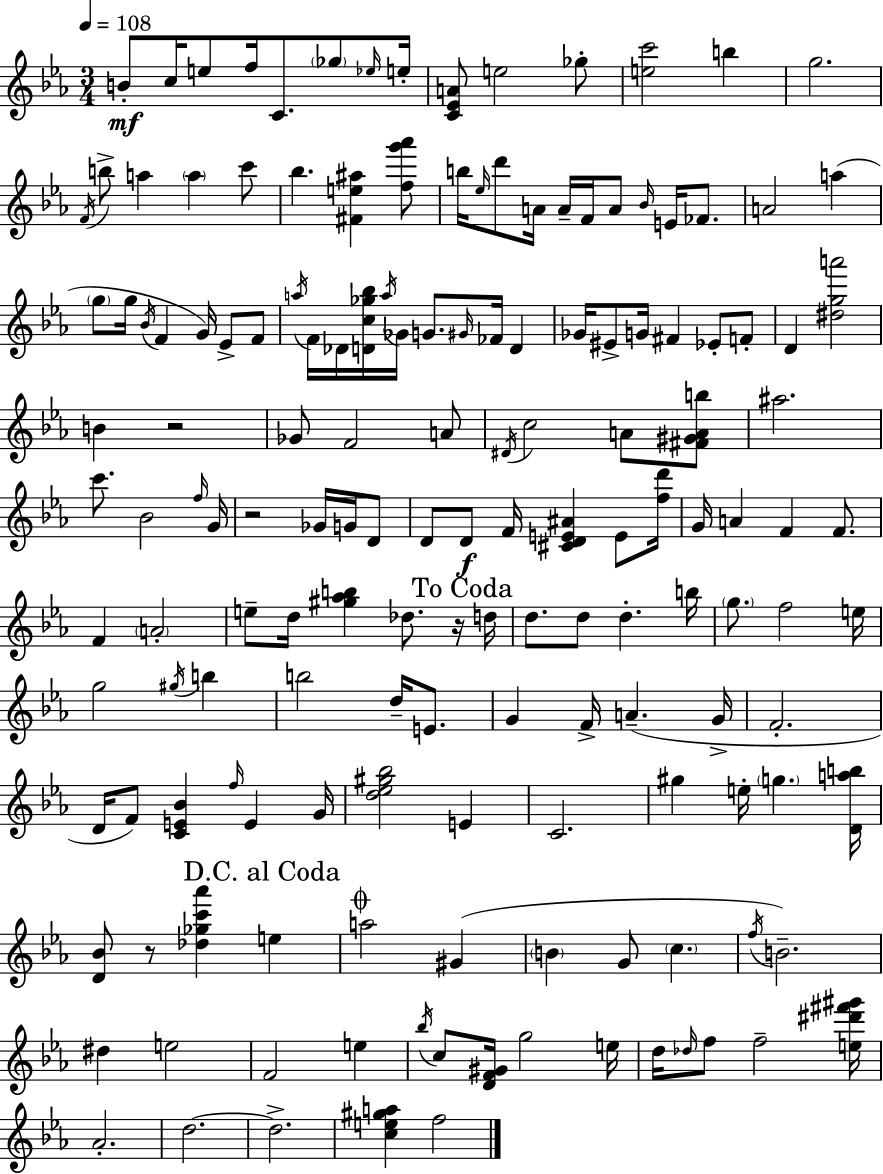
B4/e C5/s E5/e F5/s C4/e. Gb5/e {Eb5/s} E5/s [C4,Eb4,A4]/e E5/h Gb5/e [E5,C6]/h B5/q G5/h. {F4/s} B5/e A5/q A5/q C6/e Bb5/q. [F#4,E5,A#5]/q [F5,G6,Ab6]/e B5/s {Eb5/s} D6/e A4/s A4/s F4/s A4/e {Bb4/s} E4/s Fb4/e. A4/h A5/q G5/e G5/s {Bb4/s} F4/q G4/s Eb4/e F4/e {A5/s} F4/s Db4/s [D4,C5,Gb5,Bb5]/s {A5/s} Gb4/s G4/e. {G#4/s} Fb4/s D4/q Gb4/s E#4/e G4/s F#4/q Eb4/e F4/e D4/q [D#5,G5,A6]/h B4/q R/h Gb4/e F4/h A4/e {D#4/s} C5/h A4/e [F#4,G#4,A4,B5]/e A#5/h. C6/e. Bb4/h {F5/s} G4/s R/h Gb4/s G4/s D4/e D4/e D4/e F4/s [C#4,D4,E4,A#4]/q E4/e [F5,D6]/s G4/s A4/q F4/q F4/e. F4/q A4/h E5/e D5/s [G#5,Ab5,B5]/q Db5/e. R/s D5/s D5/e. D5/e D5/q. B5/s G5/e. F5/h E5/s G5/h {G#5/s} B5/q B5/h D5/s E4/e. G4/q F4/s A4/q. G4/s F4/h. D4/s F4/e [C4,E4,Bb4]/q {F5/s} E4/q G4/s [D5,Eb5,G#5,Bb5]/h E4/q C4/h. G#5/q E5/s G5/q. [D4,A5,B5]/s [D4,Bb4]/e R/e [Db5,Gb5,C6,Ab6]/q E5/q A5/h G#4/q B4/q G4/e C5/q. {F5/s} B4/h. D#5/q E5/h F4/h E5/q {Bb5/s} C5/e [D4,F4,G#4]/s G5/h E5/s D5/s {Db5/s} F5/e F5/h [E5,D#6,F#6,G#6]/s Ab4/h. D5/h. D5/h. [C5,E5,G#5,A5]/q F5/h